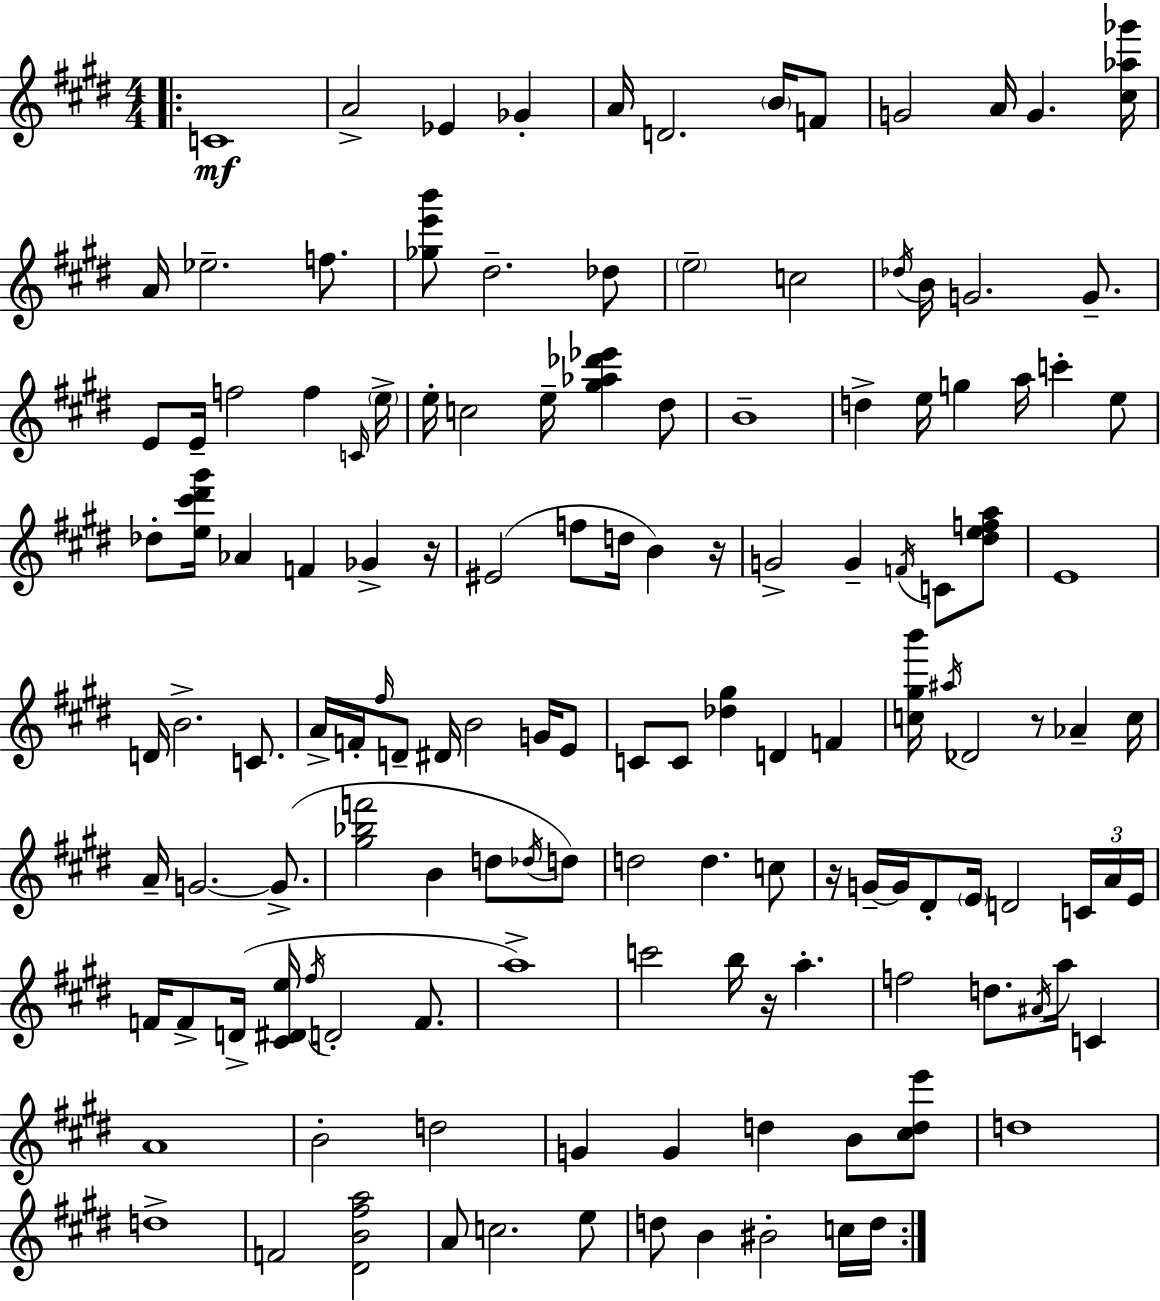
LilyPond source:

{
  \clef treble
  \numericTimeSignature
  \time 4/4
  \key e \major
  \repeat volta 2 { \bar ".|:" c'1\mf | a'2-> ees'4 ges'4-. | a'16 d'2. \parenthesize b'16 f'8 | g'2 a'16 g'4. <cis'' aes'' ges'''>16 | \break a'16 ees''2.-- f''8. | <ges'' e''' b'''>8 dis''2.-- des''8 | \parenthesize e''2-- c''2 | \acciaccatura { des''16 } b'16 g'2. g'8.-- | \break e'8 e'16-- f''2 f''4 \grace { c'16 } \parenthesize e''16-> | e''16-. c''2 e''16-- <gis'' aes'' des''' ees'''>4 dis''8 | b'1-- | d''4-> e''16 g''4 a''16 c'''4-. e''8 | \break des''8-. <e'' cis''' dis''' gis'''>16 aes'4 f'4 ges'4-> r16 | eis'2( f''8 d''16 b'4) r16 | g'2-> g'4-- \acciaccatura { f'16 } c'8 <dis'' e'' f'' a''>8 | e'1 | \break d'16 b'2.-> c'8. | a'16-> f'16-. \grace { fis''16 } d'8-- dis'16 b'2 g'16 e'8 | c'8 c'8 <des'' gis''>4 d'4 f'4 | <c'' gis'' b'''>16 \acciaccatura { ais''16 } des'2 r8 aes'4-- c''16 | \break a'16-- g'2.~ g'8.->( | <gis'' bes'' f'''>2 b'4 d''8 \acciaccatura { des''16 } d''8) | d''2 d''4. c''8 | r16 g'16--~ g'16 dis'8-. \parenthesize e'16 d'2 \tuplet 3/2 { c'16 a'16 e'16 } | \break f'16 f'8-> d'16->( <cis' dis' e''>16 \acciaccatura { fis''16 } d'2-. f'8. | a''1->) | c'''2 b''16 r16 a''4.-. | f''2 d''8. \acciaccatura { ais'16 } a''16 c'4 | \break a'1 | b'2-. d''2 | g'4 g'4 d''4 b'8 <cis'' d'' e'''>8 | d''1 | \break d''1-> | f'2 <dis' b' fis'' a''>2 | a'8 c''2. e''8 | d''8 b'4 bis'2-. c''16 d''16 | \break }
}